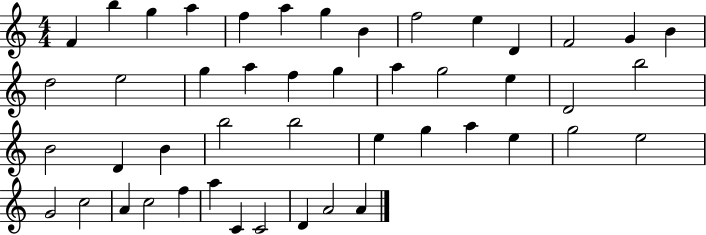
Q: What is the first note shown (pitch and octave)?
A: F4